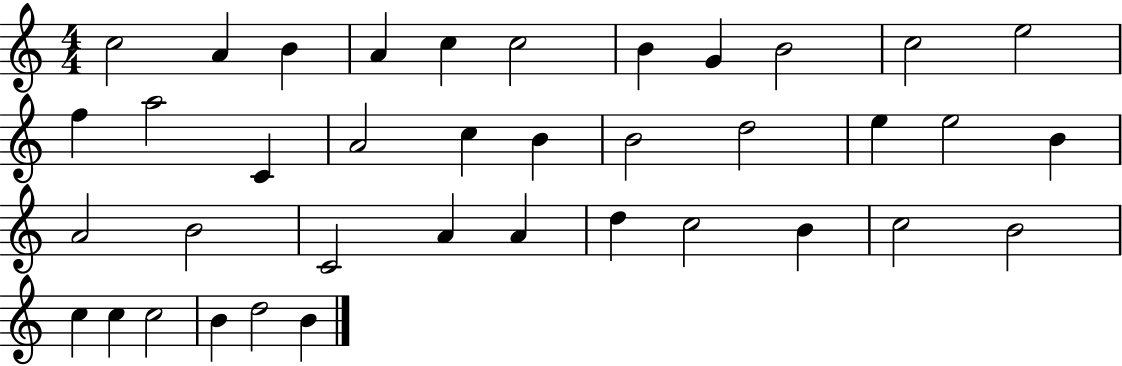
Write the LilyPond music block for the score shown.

{
  \clef treble
  \numericTimeSignature
  \time 4/4
  \key c \major
  c''2 a'4 b'4 | a'4 c''4 c''2 | b'4 g'4 b'2 | c''2 e''2 | \break f''4 a''2 c'4 | a'2 c''4 b'4 | b'2 d''2 | e''4 e''2 b'4 | \break a'2 b'2 | c'2 a'4 a'4 | d''4 c''2 b'4 | c''2 b'2 | \break c''4 c''4 c''2 | b'4 d''2 b'4 | \bar "|."
}